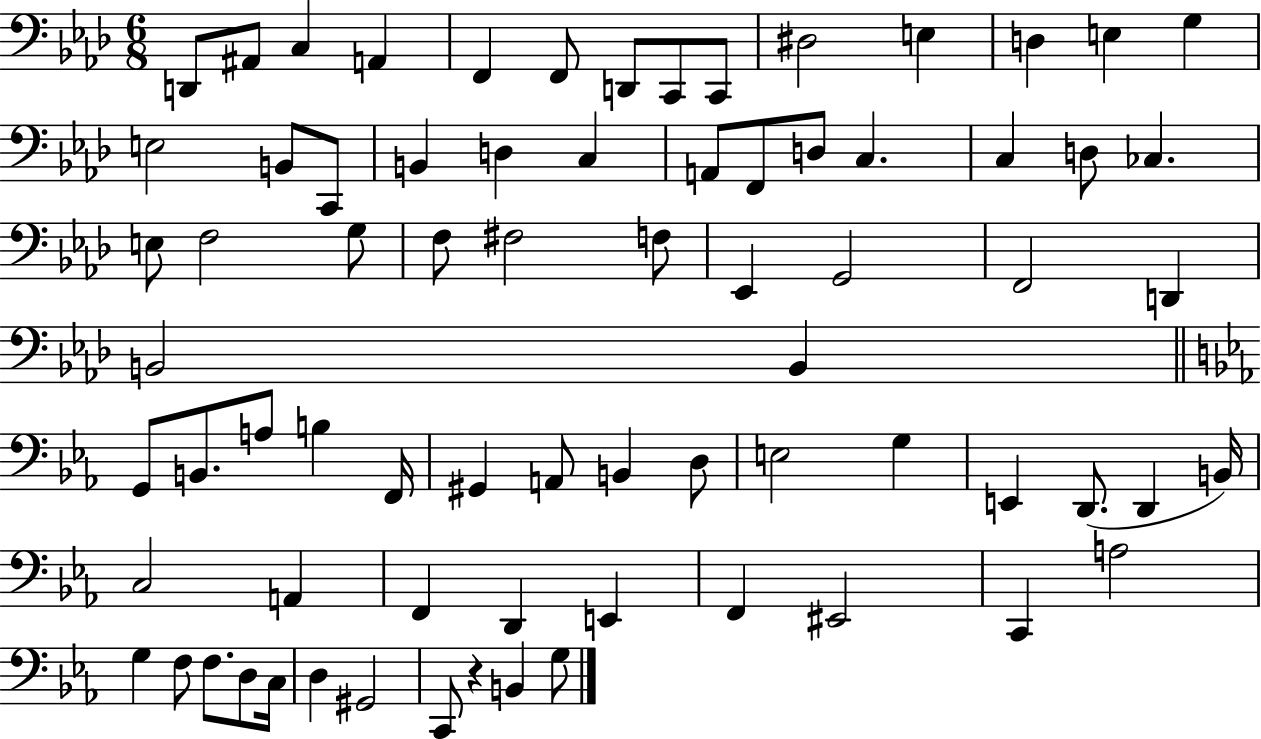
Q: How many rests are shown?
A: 1